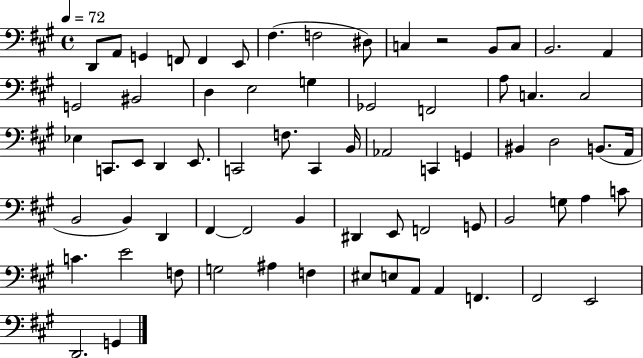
D2/e A2/e G2/q F2/e F2/q E2/e F#3/q. F3/h D#3/e C3/q R/h B2/e C3/e B2/h. A2/q G2/h B#2/h D3/q E3/h G3/q Gb2/h F2/h A3/e C3/q. C3/h Eb3/q C2/e. E2/e D2/q E2/e. C2/h F3/e. C2/q B2/s Ab2/h C2/q G2/q B#2/q D3/h B2/e. A2/s B2/h B2/q D2/q F#2/q F#2/h B2/q D#2/q E2/e F2/h G2/e B2/h G3/e A3/q C4/e C4/q. E4/h F3/e G3/h A#3/q F3/q E#3/e E3/e A2/e A2/q F2/q. F#2/h E2/h D2/h. G2/q